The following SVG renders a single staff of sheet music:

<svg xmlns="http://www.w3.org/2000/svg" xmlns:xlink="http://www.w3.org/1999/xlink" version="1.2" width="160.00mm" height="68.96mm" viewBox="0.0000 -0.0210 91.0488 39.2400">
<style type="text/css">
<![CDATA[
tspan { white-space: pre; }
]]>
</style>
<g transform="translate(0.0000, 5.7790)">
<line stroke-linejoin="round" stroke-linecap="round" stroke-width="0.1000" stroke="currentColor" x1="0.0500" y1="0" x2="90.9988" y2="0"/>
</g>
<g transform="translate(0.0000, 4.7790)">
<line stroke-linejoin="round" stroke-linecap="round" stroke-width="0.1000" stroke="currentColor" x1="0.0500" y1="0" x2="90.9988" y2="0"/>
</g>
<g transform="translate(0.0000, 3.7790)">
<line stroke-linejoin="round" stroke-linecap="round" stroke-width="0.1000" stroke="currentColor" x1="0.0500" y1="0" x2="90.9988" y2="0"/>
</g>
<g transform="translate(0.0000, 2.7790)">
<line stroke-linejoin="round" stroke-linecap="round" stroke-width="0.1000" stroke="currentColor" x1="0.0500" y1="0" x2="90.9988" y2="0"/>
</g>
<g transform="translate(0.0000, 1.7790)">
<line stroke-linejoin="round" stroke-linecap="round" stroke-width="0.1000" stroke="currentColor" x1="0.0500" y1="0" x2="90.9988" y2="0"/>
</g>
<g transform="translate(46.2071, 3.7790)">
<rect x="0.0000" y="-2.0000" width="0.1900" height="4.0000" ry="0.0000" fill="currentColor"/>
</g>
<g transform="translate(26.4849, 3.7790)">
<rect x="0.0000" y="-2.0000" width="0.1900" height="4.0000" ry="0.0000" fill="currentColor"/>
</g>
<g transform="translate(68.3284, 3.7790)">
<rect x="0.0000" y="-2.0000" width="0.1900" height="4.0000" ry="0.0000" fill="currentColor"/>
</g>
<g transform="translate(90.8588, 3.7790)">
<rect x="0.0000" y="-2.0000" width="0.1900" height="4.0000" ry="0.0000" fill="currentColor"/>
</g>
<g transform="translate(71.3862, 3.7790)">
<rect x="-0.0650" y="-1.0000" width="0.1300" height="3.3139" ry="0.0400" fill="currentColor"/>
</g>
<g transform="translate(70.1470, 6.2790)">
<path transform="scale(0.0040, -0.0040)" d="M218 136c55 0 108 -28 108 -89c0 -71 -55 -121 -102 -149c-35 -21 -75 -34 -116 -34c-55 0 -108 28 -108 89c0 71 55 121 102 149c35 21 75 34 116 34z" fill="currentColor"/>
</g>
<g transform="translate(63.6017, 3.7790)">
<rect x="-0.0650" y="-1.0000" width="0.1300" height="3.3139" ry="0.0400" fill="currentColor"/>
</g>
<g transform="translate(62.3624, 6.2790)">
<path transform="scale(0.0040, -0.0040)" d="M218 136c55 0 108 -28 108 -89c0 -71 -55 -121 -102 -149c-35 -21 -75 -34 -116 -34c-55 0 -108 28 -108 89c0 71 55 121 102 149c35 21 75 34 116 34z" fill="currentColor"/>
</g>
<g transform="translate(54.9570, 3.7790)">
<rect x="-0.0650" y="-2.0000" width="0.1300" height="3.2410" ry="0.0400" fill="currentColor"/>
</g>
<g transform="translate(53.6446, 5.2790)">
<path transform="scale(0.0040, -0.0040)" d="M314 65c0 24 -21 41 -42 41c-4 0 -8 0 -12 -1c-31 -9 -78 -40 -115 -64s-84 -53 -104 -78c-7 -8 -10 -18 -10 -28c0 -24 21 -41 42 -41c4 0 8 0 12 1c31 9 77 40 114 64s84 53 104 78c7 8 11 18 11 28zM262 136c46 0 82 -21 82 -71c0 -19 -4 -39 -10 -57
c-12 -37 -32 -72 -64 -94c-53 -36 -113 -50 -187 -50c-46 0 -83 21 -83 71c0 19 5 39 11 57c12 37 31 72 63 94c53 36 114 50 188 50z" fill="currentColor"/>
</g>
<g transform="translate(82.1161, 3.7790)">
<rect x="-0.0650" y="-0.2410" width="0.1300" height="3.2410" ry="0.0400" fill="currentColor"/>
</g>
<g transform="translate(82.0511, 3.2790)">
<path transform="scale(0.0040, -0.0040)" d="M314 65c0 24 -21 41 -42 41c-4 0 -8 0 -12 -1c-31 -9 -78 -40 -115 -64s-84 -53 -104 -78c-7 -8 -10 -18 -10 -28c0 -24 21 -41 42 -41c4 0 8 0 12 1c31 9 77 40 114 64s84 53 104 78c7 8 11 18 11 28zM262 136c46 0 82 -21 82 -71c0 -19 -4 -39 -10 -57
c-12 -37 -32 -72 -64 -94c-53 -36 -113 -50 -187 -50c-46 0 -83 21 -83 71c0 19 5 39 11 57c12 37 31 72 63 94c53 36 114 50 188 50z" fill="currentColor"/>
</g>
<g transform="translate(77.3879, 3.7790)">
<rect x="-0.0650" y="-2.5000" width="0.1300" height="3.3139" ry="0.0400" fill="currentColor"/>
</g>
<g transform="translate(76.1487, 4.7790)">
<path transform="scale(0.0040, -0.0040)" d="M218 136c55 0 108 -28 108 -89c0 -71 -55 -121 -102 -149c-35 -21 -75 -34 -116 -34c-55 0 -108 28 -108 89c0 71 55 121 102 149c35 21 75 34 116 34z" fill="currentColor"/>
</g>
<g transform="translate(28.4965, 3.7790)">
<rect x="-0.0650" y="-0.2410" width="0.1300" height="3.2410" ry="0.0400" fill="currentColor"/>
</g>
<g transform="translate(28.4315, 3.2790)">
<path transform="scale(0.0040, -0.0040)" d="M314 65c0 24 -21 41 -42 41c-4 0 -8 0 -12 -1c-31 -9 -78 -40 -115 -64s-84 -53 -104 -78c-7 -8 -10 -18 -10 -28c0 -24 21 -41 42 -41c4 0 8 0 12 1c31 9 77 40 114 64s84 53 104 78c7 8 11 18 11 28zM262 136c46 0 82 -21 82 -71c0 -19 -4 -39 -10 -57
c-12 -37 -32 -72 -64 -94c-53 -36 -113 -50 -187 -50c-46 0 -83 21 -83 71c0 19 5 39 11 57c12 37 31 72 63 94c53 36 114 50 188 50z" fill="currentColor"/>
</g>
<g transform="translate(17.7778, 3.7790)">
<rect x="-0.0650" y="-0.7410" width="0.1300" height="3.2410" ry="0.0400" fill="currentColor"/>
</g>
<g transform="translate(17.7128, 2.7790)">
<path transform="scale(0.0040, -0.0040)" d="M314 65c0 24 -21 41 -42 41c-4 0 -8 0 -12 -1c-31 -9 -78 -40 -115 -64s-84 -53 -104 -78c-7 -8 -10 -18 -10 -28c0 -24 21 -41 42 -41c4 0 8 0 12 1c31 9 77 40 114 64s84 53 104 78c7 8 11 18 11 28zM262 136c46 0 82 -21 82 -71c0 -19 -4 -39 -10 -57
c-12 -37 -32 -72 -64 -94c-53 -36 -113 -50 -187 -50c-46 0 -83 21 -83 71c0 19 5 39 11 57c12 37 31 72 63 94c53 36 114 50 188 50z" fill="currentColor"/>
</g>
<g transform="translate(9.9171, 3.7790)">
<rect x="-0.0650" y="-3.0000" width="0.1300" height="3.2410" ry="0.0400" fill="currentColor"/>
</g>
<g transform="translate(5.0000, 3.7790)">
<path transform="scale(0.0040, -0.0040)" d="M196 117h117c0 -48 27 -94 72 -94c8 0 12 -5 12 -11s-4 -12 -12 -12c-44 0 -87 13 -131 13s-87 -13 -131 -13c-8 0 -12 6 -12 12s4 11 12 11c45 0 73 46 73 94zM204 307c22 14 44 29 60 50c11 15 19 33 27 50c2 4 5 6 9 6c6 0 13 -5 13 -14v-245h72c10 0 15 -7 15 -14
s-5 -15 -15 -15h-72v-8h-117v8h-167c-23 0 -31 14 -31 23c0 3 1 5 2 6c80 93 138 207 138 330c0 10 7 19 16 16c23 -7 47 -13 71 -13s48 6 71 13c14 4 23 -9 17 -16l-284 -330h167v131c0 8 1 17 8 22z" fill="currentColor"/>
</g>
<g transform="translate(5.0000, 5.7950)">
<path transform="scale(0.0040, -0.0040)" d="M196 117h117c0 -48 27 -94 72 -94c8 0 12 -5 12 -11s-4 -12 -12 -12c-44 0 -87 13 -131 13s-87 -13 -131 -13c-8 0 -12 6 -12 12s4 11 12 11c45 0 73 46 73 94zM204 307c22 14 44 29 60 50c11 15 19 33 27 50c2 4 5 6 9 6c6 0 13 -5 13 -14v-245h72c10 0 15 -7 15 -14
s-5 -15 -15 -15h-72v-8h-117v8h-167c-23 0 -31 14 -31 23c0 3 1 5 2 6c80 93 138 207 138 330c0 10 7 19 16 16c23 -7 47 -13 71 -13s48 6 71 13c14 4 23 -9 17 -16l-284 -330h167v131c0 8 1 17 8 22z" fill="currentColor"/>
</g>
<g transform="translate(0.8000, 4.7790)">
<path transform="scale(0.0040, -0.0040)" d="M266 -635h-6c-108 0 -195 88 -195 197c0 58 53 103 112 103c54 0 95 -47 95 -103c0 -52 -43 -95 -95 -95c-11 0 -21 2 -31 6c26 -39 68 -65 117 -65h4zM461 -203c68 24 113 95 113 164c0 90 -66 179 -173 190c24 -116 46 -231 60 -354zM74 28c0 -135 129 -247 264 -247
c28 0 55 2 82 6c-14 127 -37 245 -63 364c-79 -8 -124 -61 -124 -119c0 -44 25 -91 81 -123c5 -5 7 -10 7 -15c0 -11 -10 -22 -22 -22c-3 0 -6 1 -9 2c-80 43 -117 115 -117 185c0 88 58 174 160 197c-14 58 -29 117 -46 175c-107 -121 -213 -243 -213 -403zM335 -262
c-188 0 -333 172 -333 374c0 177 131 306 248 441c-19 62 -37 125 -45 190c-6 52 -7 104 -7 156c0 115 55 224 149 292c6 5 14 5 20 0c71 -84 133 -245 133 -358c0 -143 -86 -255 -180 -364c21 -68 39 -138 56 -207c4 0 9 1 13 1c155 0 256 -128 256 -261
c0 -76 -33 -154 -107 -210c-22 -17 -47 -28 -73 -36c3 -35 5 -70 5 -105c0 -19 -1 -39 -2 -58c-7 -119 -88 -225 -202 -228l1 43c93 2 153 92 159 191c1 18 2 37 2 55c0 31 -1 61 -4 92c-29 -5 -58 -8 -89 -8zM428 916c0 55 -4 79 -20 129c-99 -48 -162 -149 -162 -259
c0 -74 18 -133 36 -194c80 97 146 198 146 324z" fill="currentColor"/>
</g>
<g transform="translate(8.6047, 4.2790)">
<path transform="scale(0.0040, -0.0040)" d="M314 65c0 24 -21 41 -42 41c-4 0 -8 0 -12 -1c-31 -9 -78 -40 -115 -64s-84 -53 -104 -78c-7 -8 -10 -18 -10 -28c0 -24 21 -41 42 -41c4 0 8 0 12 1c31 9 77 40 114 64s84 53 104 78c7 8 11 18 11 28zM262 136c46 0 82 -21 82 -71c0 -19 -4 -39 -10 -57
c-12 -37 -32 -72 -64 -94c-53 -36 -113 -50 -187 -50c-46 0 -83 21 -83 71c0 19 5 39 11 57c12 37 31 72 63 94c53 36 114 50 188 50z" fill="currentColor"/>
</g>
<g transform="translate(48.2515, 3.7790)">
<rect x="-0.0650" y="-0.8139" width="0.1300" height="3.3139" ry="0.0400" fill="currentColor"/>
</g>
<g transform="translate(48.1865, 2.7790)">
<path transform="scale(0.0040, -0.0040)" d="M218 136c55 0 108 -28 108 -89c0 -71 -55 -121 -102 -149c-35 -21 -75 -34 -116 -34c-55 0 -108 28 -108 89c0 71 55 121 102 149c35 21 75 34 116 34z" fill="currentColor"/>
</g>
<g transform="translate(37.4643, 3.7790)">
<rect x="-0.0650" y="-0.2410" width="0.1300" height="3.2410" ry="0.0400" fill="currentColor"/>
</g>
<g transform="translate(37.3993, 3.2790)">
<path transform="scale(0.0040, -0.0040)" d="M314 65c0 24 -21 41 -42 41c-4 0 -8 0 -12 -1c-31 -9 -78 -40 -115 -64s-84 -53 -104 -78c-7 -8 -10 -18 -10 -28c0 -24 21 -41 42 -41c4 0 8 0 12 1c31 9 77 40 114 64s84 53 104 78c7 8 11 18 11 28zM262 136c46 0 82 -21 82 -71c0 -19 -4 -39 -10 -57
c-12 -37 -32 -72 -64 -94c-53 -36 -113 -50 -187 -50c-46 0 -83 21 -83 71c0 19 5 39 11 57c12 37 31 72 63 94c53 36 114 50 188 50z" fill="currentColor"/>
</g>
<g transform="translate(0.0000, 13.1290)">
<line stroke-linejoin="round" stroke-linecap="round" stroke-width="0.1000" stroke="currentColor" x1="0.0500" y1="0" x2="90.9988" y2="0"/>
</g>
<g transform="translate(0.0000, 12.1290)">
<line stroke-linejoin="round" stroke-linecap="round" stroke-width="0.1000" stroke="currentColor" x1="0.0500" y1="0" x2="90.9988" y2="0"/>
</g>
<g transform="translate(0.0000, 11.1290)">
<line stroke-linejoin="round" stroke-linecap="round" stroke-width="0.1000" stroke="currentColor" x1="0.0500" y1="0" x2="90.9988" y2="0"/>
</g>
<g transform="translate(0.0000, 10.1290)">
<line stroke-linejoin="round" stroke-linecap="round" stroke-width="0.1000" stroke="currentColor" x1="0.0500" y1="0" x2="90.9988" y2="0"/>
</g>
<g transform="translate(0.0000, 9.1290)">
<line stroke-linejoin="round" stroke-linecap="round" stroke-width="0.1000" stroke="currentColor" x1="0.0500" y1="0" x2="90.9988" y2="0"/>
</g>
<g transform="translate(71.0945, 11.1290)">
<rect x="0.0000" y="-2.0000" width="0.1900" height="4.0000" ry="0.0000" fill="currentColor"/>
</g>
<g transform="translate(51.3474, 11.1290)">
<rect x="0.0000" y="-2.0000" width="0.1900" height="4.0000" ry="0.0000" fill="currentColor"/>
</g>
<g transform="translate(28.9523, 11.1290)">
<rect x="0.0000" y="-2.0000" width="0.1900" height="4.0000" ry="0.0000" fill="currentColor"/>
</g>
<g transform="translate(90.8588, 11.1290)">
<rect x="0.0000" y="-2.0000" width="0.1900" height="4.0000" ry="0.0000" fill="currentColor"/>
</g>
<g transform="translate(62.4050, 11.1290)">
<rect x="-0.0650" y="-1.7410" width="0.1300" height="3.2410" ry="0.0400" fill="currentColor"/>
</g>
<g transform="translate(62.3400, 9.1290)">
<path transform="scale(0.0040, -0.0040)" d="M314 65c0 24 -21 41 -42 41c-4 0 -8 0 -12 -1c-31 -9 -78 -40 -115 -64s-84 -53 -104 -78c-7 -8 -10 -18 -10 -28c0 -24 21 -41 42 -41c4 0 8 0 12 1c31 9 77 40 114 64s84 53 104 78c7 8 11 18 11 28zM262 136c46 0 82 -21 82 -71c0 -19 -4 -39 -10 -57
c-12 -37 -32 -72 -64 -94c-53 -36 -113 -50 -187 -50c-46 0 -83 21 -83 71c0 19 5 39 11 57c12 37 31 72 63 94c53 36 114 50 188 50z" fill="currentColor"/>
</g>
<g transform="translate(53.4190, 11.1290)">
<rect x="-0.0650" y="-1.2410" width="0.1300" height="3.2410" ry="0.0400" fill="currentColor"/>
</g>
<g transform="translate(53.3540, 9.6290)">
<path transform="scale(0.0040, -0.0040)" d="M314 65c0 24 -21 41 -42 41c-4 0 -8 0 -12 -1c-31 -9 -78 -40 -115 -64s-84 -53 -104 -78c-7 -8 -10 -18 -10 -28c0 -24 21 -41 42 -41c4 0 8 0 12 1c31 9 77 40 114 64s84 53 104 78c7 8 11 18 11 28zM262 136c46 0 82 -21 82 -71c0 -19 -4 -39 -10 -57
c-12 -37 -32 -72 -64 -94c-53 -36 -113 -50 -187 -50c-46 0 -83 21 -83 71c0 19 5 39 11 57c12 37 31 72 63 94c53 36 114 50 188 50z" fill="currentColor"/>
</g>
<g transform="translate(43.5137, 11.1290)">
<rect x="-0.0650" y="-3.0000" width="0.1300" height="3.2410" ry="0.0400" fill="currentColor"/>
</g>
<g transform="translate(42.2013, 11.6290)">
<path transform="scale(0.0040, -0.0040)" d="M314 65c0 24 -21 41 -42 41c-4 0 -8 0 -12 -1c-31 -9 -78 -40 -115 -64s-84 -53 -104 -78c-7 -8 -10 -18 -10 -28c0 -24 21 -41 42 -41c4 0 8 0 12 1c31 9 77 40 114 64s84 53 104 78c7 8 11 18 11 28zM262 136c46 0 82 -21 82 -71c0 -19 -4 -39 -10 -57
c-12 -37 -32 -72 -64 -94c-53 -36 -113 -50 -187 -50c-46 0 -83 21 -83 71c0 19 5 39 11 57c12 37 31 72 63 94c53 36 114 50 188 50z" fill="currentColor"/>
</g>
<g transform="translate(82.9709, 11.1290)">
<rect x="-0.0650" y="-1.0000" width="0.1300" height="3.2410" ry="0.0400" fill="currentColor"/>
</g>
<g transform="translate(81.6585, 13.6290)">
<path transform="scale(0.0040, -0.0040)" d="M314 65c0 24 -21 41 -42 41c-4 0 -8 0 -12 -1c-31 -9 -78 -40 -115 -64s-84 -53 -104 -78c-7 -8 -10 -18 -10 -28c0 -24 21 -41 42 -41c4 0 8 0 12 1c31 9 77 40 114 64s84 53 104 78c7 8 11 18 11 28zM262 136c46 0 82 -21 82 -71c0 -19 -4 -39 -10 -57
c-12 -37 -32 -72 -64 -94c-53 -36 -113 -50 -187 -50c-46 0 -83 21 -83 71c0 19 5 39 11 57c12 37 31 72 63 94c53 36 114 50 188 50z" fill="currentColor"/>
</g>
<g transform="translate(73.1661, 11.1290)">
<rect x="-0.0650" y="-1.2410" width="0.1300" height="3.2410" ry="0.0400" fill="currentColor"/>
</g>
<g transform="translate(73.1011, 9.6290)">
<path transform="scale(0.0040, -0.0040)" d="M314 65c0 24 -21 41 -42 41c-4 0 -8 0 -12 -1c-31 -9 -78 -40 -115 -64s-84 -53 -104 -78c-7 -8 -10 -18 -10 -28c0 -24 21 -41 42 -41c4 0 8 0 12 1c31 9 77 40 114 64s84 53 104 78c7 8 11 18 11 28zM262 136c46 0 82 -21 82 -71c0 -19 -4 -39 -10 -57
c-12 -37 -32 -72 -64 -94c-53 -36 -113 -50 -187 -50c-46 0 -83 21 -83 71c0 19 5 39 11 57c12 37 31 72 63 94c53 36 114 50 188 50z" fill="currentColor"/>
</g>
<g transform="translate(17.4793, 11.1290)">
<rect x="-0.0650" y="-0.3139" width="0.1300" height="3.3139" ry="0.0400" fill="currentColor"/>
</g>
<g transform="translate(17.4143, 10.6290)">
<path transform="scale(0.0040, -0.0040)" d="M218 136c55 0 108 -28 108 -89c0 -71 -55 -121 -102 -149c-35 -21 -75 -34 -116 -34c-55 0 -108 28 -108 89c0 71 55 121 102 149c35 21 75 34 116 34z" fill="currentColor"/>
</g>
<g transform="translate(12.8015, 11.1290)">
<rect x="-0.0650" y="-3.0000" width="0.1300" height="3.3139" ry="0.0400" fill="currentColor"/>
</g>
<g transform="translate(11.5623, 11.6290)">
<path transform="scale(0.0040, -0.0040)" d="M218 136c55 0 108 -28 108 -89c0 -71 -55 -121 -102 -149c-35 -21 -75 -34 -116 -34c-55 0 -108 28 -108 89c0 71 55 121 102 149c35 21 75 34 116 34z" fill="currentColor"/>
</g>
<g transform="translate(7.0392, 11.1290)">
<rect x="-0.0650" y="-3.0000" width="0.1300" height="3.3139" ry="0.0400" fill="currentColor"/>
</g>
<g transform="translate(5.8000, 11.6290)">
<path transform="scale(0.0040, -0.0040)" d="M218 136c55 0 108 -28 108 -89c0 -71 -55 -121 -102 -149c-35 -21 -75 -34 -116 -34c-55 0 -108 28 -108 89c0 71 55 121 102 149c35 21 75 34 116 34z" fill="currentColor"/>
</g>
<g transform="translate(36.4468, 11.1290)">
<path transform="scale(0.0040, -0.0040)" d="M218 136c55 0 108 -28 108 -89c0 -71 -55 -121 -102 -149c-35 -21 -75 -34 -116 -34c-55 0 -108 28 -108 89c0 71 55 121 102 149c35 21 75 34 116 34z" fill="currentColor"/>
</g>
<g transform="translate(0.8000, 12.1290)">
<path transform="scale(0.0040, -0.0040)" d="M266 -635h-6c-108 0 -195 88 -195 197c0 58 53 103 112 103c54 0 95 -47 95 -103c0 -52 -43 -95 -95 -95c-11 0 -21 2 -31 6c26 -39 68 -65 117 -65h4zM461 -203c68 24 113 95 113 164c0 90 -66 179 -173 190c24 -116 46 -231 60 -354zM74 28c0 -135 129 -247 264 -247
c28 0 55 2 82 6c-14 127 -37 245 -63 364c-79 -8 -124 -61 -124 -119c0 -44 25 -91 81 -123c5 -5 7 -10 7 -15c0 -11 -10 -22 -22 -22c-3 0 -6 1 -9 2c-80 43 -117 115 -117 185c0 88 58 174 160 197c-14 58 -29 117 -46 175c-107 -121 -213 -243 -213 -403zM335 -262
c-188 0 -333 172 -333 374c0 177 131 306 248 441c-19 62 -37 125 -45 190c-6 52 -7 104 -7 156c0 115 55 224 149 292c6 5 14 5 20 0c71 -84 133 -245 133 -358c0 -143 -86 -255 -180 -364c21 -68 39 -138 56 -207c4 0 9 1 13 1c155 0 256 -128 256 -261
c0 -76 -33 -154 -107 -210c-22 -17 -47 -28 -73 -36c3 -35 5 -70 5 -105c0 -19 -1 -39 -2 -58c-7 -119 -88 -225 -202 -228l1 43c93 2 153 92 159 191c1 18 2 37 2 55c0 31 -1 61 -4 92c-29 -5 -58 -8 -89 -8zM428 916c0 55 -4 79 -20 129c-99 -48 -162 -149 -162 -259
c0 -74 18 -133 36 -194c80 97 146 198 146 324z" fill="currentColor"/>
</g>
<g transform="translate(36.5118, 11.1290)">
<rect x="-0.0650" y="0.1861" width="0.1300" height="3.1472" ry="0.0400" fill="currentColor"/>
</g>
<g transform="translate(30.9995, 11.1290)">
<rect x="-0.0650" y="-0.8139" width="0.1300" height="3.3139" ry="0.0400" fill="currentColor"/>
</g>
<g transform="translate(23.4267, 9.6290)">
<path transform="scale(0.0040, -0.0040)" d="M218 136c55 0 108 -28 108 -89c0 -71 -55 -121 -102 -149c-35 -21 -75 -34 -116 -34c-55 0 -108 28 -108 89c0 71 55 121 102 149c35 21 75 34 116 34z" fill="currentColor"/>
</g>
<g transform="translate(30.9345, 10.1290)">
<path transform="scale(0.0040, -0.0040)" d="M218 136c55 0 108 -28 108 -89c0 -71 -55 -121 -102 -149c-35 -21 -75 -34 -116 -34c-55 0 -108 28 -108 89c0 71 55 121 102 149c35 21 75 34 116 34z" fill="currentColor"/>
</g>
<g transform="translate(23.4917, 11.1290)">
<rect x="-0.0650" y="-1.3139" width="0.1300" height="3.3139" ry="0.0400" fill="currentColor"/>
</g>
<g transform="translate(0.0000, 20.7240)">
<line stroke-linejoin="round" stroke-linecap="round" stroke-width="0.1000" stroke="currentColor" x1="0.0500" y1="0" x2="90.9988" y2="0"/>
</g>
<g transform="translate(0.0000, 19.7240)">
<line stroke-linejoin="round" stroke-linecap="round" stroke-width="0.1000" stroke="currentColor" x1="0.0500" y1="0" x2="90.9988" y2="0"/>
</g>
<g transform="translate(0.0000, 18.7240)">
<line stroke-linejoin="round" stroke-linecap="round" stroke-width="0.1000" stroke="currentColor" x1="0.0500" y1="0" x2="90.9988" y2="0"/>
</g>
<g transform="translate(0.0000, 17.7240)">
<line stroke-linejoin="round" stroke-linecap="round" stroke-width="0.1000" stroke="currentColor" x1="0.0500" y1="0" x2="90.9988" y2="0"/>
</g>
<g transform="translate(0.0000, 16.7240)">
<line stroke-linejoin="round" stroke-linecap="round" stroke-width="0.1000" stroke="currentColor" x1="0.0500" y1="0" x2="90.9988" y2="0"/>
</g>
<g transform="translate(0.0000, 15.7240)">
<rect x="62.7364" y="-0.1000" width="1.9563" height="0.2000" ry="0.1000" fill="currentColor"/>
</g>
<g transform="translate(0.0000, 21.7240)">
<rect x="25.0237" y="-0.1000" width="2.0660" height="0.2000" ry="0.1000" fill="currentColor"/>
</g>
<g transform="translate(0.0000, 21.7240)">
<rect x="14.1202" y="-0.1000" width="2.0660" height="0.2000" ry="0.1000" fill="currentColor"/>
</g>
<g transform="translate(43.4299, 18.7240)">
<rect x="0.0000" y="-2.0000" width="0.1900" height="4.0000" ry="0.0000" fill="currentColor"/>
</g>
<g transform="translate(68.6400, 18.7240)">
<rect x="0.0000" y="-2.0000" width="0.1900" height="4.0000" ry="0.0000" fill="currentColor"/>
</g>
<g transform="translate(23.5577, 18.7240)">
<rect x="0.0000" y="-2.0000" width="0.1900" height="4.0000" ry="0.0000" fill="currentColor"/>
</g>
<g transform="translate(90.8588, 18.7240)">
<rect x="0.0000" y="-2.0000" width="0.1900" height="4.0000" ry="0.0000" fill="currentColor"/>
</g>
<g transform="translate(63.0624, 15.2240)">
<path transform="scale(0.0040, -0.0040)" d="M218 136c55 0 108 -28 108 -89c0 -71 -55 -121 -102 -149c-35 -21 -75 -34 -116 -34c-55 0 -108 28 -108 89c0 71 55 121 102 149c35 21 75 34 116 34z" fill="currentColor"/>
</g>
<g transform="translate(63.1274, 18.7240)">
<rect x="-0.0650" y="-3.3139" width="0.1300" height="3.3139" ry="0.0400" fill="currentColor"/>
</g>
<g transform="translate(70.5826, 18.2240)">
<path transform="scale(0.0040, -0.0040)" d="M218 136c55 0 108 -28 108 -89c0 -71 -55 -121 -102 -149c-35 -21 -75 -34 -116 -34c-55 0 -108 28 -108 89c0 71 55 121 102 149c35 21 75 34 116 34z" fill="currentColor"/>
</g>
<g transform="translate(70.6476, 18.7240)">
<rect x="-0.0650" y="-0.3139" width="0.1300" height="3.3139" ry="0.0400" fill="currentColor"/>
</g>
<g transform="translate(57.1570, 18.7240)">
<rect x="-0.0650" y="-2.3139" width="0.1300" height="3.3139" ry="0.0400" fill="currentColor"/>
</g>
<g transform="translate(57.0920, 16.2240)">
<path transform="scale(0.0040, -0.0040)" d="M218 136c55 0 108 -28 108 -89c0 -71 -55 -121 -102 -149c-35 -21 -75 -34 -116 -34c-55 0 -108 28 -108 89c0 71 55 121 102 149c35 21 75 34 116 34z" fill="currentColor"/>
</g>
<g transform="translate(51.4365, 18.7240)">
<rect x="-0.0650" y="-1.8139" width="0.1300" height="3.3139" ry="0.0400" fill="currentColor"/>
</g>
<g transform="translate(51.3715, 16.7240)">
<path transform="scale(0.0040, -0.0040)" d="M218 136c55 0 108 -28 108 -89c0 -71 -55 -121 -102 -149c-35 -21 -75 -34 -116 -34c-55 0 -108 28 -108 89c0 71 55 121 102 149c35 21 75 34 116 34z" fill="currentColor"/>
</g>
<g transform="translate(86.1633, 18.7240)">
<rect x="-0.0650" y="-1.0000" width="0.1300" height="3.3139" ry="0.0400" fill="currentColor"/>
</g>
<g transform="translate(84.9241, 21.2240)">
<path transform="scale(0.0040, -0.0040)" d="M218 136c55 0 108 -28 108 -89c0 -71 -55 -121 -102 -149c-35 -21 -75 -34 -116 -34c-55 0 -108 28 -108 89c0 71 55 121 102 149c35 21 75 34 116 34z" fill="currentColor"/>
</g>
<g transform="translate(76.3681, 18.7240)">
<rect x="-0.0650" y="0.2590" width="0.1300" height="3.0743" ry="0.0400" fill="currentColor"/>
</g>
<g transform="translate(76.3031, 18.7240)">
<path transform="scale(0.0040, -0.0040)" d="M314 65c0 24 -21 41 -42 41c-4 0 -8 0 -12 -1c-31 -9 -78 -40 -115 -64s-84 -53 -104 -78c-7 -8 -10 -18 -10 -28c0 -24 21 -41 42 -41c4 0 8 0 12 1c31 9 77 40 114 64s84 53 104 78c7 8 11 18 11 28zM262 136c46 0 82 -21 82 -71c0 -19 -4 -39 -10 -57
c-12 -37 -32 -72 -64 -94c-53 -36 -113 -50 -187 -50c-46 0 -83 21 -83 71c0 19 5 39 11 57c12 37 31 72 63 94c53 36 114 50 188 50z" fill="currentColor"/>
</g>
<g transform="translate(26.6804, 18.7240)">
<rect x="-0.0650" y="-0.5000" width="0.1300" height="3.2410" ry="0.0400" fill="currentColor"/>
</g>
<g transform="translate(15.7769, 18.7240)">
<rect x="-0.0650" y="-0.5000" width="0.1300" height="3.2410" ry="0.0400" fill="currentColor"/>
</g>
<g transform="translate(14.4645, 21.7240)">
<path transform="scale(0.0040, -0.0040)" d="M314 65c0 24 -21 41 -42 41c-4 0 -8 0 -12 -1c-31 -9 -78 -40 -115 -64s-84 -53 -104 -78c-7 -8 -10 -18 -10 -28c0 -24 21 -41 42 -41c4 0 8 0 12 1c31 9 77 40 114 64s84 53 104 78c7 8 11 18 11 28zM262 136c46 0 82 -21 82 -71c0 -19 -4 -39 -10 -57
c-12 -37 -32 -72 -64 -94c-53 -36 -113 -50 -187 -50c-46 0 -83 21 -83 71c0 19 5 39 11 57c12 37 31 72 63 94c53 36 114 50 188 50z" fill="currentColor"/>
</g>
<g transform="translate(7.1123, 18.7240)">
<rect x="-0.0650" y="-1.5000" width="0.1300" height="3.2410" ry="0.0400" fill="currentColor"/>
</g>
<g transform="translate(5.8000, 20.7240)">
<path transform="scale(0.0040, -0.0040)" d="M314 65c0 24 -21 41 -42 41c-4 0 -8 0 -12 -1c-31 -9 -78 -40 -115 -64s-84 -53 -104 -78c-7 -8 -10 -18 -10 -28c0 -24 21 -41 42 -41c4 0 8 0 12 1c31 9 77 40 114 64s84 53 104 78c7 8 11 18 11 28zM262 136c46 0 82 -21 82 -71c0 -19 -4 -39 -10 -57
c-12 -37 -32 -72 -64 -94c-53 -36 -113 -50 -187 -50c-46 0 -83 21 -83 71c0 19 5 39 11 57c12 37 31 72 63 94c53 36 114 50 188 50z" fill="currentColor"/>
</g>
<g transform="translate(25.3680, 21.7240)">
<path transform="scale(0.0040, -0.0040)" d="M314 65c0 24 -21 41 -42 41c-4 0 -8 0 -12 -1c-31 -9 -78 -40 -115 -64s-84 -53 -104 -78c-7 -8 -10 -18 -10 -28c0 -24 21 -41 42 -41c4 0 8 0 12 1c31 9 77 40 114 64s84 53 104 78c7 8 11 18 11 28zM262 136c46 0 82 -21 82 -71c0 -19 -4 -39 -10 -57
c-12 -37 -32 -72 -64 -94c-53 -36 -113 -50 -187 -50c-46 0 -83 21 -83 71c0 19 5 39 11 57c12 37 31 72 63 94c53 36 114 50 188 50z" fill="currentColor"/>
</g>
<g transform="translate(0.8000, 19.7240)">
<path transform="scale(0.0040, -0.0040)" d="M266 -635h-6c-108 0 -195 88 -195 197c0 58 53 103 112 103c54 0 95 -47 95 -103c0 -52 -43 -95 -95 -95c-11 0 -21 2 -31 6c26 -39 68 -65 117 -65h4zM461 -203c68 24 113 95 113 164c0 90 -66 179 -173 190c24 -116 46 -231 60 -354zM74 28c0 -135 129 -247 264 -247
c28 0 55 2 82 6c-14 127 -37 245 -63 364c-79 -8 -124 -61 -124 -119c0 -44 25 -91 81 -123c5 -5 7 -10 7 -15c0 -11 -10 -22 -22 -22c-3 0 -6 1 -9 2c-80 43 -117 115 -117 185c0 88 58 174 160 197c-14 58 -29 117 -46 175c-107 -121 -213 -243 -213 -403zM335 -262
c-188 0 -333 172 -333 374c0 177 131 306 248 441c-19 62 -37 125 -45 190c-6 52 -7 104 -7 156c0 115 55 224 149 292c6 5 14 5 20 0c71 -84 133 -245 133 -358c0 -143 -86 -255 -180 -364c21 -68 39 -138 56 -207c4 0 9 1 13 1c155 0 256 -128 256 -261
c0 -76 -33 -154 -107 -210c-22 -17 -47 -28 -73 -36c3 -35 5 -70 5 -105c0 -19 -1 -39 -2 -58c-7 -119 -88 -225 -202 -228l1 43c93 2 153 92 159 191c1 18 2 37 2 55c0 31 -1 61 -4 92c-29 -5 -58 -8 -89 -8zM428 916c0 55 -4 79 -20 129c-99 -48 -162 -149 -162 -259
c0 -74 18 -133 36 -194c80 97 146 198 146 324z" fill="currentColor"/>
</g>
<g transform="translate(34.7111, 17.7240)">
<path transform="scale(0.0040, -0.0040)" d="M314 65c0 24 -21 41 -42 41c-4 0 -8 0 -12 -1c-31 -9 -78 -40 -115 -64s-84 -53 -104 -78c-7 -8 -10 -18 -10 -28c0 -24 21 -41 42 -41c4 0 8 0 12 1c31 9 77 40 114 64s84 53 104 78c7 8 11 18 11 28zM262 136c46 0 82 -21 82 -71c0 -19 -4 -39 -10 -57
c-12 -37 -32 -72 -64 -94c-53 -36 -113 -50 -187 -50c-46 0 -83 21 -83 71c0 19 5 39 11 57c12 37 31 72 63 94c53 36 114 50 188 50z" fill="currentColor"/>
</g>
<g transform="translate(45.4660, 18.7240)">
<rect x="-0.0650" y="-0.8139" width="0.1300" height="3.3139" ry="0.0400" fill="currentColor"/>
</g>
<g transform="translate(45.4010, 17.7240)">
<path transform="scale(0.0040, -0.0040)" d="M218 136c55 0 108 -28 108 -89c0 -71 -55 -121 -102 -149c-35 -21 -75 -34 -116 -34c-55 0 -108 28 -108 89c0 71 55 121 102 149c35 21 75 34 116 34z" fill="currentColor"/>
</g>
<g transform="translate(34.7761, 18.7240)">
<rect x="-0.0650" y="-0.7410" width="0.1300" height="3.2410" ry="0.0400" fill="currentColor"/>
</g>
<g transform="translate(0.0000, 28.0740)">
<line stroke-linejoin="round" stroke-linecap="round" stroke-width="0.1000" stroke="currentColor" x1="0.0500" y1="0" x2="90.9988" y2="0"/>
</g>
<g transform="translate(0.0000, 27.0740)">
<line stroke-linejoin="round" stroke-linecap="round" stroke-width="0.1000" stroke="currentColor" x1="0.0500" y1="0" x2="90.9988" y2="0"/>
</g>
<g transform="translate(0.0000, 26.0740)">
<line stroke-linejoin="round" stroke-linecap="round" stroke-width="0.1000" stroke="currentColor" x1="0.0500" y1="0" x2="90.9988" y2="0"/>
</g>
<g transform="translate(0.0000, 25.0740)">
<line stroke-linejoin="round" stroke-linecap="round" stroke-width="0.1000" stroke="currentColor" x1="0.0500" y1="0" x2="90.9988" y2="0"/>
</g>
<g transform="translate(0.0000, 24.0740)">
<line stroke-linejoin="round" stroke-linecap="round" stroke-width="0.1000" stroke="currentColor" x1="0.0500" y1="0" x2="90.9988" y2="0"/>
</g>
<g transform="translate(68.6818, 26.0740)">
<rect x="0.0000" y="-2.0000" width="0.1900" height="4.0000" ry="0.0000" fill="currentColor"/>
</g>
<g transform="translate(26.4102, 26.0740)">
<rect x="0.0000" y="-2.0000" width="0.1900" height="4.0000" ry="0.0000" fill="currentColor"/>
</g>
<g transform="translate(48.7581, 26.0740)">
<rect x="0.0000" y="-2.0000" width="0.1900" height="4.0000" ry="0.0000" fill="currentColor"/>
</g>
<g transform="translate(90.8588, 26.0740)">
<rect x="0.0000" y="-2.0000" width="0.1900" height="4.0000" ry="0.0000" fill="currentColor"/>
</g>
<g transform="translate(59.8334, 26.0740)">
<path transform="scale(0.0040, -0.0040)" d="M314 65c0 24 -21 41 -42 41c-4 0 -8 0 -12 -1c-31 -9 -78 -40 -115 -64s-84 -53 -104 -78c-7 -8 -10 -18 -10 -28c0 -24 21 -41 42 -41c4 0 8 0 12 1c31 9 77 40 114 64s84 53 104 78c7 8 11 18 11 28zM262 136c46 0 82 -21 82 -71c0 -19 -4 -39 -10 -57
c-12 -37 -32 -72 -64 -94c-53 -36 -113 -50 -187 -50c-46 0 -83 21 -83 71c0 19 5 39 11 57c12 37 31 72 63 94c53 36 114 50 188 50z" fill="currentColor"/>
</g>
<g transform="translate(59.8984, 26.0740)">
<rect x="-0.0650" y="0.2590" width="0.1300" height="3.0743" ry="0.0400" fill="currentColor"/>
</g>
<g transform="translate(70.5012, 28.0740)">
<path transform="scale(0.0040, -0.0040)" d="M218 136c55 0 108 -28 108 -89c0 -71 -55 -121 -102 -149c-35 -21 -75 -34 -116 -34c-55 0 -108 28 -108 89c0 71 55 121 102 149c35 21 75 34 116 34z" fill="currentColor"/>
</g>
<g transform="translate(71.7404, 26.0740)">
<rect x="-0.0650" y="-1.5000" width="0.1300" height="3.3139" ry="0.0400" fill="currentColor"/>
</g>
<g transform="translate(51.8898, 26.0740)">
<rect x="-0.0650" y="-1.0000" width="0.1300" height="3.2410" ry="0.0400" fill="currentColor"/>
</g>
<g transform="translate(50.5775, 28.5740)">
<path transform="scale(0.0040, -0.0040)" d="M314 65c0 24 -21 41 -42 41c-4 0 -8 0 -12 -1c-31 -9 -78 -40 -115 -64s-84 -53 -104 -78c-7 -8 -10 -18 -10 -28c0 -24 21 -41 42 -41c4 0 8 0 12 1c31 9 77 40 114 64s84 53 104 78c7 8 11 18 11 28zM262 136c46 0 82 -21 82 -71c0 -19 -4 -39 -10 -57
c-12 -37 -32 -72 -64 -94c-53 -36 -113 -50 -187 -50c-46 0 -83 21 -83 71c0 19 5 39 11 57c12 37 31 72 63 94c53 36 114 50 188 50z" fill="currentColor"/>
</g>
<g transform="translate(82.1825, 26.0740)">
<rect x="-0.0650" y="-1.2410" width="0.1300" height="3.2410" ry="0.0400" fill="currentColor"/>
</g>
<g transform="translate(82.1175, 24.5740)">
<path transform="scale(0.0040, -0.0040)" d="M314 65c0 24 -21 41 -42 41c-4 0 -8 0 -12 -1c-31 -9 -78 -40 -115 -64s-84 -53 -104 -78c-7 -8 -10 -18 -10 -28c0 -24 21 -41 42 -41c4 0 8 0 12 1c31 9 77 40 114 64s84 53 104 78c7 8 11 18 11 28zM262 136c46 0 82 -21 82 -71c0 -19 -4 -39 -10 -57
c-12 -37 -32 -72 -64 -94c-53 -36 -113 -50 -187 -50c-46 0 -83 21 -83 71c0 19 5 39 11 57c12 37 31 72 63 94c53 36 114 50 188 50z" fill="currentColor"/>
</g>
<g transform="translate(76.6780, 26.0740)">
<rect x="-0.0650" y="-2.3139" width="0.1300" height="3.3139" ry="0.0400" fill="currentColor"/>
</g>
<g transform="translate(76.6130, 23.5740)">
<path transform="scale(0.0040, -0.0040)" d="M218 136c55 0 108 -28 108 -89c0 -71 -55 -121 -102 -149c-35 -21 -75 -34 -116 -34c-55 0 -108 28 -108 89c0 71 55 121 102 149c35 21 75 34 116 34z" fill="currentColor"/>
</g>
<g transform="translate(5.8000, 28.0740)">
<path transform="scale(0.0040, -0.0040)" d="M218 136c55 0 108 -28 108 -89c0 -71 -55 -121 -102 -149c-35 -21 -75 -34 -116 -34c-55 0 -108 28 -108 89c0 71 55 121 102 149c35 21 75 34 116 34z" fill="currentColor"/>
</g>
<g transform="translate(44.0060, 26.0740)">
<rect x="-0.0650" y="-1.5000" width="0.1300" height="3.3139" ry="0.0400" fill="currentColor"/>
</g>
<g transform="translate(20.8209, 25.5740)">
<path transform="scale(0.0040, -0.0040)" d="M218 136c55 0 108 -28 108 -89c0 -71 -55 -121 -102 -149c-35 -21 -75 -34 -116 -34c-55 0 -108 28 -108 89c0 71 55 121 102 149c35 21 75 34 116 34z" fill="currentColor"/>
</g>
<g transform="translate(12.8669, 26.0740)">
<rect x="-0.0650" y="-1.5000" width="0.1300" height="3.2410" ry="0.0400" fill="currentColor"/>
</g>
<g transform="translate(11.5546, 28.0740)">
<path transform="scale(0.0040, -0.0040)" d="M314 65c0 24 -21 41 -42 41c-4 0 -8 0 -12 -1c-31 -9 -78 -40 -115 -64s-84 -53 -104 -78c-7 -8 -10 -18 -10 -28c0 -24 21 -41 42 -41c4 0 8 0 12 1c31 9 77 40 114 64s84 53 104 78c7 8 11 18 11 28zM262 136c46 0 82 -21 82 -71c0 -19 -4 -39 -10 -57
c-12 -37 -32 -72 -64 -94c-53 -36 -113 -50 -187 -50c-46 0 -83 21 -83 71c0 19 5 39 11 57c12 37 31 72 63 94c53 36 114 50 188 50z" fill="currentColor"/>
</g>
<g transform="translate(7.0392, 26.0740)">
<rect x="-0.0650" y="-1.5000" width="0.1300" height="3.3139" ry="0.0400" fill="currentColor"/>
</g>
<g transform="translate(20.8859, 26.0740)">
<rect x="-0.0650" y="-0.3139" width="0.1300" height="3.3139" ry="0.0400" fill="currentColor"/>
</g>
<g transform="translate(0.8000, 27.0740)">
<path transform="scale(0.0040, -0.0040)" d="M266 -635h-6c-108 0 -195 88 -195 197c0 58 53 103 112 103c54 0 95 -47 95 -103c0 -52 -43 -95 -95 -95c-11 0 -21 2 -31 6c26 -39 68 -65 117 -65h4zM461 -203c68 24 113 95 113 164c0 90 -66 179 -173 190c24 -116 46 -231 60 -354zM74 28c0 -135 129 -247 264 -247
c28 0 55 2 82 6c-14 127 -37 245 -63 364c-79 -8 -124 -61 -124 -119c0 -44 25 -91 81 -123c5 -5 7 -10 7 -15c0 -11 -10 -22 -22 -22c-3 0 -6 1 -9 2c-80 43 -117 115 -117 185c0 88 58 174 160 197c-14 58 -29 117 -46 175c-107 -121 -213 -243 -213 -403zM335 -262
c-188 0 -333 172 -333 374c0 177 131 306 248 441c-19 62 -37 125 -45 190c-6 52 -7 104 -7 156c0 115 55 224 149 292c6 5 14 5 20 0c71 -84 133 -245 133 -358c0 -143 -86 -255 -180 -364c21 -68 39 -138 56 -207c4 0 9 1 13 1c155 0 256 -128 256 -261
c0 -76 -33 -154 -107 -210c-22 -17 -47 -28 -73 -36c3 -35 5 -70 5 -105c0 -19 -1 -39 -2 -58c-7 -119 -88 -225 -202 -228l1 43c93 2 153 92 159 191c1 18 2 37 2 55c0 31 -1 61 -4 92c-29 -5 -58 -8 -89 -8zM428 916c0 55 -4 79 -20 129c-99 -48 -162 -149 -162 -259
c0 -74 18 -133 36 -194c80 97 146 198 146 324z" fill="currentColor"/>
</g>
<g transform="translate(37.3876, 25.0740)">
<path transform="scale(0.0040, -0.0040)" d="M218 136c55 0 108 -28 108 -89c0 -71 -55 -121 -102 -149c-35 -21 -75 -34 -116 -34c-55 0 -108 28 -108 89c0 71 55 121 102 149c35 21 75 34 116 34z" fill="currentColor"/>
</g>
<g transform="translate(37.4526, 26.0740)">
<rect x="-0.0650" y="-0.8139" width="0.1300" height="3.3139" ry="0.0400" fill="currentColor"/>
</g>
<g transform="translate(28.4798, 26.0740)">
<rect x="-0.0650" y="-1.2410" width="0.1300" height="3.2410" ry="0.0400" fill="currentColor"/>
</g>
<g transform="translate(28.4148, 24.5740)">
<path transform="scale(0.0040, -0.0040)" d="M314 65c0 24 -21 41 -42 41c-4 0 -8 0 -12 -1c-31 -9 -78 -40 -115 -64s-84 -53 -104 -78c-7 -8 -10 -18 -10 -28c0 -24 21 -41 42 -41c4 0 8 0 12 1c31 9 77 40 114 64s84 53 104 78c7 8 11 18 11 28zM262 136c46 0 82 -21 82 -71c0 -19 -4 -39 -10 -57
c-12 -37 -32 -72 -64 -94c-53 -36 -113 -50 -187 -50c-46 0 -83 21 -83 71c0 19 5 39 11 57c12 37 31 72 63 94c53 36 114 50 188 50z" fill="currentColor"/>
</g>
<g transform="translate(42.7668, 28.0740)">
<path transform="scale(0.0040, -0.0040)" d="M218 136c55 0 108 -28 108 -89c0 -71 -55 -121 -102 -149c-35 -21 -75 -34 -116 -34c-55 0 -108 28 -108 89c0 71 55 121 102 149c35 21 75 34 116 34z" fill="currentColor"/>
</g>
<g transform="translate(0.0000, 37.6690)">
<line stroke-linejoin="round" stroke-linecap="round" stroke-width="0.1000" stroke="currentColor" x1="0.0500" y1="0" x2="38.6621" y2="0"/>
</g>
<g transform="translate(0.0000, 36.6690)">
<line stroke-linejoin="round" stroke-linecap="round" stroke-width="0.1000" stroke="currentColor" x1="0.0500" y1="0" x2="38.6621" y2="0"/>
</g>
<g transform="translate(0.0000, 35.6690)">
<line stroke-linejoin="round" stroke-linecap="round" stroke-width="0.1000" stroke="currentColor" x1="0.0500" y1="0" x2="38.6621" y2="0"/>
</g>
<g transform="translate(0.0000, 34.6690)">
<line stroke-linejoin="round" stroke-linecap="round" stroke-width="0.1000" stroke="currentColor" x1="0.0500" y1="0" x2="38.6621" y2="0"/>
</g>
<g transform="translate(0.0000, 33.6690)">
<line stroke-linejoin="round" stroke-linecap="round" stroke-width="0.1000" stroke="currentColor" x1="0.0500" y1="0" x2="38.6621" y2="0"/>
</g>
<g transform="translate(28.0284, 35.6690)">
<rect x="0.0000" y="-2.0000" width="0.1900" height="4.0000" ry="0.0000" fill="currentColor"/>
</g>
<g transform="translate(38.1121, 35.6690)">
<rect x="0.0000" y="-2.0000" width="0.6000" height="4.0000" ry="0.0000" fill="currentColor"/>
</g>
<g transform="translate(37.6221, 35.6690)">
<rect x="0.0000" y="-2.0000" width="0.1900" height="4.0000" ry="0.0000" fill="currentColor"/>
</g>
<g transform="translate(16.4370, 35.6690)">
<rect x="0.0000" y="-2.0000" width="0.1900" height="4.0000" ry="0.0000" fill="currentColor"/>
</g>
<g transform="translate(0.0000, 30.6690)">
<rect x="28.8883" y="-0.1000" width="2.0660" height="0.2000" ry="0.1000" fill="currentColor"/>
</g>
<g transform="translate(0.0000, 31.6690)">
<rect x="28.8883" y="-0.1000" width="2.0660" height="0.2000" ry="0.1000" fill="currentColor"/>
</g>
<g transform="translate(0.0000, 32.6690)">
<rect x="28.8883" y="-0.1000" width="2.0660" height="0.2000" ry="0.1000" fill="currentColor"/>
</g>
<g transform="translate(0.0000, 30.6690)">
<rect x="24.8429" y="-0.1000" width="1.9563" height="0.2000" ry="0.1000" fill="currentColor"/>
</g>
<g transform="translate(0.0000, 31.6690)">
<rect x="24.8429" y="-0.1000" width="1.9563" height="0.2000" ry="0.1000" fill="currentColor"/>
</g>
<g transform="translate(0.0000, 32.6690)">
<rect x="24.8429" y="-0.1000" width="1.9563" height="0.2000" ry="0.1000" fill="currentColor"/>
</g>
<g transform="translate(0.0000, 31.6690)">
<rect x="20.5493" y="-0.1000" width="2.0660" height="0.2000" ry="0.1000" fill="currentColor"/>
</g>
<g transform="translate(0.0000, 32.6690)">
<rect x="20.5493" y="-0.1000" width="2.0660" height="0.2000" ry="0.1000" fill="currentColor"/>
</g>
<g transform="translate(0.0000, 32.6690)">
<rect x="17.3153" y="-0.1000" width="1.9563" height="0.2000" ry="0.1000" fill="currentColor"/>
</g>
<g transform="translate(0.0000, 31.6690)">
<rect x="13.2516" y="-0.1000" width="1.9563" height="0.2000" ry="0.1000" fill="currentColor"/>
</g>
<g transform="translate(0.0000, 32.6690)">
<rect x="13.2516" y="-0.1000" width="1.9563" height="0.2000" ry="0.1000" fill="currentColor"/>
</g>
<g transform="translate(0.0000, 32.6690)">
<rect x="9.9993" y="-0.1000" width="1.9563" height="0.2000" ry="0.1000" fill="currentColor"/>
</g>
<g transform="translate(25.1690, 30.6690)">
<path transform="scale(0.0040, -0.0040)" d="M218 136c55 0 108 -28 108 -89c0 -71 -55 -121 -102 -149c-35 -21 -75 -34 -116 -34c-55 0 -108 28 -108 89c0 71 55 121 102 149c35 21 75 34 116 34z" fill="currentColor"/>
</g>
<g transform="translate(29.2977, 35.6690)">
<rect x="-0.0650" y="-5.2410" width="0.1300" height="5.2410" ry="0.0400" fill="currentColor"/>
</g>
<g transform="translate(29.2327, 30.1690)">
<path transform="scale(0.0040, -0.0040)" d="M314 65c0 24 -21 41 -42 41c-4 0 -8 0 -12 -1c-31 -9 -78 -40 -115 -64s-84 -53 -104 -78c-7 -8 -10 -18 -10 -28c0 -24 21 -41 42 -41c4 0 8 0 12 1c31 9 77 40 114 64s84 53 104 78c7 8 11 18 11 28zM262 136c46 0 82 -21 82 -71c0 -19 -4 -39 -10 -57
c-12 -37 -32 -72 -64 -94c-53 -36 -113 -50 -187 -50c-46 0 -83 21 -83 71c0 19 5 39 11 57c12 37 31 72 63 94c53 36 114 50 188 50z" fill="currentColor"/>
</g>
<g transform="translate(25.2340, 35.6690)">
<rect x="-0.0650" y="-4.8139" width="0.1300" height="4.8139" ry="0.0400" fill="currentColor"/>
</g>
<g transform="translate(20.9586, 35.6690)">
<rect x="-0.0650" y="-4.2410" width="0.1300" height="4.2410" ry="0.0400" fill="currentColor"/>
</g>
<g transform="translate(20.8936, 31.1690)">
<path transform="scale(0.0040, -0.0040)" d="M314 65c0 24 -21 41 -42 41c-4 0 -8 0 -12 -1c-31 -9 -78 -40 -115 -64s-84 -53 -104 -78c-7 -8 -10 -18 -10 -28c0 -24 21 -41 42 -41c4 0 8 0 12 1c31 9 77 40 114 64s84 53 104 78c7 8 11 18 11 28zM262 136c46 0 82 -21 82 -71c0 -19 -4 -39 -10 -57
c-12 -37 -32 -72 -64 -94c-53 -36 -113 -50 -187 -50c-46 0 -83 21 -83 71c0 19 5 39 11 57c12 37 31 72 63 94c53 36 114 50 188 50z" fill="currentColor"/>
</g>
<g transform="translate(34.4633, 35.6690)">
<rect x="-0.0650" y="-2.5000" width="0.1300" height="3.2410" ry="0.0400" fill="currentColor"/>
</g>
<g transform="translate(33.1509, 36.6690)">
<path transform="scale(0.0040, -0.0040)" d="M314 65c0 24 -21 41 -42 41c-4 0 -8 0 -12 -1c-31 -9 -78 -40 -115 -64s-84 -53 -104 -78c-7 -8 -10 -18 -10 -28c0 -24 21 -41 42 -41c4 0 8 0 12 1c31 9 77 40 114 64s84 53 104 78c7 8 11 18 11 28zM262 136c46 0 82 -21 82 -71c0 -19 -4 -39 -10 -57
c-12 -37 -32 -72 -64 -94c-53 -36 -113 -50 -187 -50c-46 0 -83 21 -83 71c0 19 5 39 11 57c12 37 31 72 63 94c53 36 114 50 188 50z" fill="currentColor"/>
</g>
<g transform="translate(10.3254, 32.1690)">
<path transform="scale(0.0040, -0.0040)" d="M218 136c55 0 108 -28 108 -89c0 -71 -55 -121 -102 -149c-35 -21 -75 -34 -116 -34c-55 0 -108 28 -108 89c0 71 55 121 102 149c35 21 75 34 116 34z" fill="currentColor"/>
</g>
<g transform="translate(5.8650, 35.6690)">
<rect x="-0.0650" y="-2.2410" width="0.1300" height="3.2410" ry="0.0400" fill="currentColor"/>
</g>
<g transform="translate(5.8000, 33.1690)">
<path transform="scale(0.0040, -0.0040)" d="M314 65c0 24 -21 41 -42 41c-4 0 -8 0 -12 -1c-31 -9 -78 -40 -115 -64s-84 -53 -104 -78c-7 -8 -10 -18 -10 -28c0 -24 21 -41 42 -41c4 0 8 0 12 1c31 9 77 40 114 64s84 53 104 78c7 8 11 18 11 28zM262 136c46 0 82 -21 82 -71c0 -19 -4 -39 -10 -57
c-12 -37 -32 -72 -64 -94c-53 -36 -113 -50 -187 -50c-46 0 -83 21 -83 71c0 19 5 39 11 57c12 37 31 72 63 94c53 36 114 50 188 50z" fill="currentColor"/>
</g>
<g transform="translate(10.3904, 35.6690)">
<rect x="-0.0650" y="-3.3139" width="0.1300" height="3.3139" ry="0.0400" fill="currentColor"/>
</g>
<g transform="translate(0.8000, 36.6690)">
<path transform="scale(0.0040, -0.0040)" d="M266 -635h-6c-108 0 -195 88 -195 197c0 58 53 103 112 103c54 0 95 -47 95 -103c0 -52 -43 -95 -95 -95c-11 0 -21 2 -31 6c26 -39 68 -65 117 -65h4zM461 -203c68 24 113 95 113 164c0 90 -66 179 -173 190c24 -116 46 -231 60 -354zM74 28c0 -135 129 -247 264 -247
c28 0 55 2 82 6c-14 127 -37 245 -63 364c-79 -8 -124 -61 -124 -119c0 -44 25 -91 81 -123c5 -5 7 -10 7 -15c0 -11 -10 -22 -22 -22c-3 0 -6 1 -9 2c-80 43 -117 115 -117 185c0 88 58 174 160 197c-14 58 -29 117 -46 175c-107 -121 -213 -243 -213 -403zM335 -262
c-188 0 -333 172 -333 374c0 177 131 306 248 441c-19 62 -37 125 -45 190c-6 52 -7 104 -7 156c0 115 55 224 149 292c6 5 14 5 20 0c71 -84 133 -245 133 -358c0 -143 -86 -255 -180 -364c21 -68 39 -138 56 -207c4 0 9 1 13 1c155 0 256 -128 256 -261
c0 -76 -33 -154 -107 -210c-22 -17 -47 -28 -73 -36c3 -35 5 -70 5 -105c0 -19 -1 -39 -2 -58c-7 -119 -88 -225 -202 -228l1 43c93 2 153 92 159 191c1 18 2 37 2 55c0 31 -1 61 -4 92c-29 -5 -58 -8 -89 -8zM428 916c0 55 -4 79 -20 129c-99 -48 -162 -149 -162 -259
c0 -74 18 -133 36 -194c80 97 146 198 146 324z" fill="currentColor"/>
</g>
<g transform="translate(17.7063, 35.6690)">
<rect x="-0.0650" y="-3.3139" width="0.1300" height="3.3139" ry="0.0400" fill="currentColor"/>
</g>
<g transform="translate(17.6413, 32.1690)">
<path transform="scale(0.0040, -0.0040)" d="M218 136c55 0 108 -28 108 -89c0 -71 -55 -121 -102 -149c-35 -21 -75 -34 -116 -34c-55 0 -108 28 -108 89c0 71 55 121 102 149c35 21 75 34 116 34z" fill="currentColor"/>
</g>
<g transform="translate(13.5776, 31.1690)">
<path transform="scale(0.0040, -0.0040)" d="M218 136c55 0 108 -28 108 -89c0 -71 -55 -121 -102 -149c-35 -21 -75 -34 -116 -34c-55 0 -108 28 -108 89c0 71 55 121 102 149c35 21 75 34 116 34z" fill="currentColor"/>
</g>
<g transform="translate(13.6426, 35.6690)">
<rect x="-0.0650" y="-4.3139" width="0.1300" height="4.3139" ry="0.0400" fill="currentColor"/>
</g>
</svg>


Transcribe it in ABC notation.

X:1
T:
M:4/4
L:1/8
K:C
A4 d4 | c4 c4 | d2 F4 D2 | D2 G2 c4 |
A2 A2 c2 e2 | d2 B2 A4 | e4 f4 | e4 D4 |
E4 C4 | C4 d4 | d2 f2 g2 b2 | c2 B4 D2 |
E2 E4 c2 | e4 d2 E2 | D4 B4 | E2 g2 e4 |
g4 b2 d'2 | b2 d'4 e'2 | f'4 G4 |]